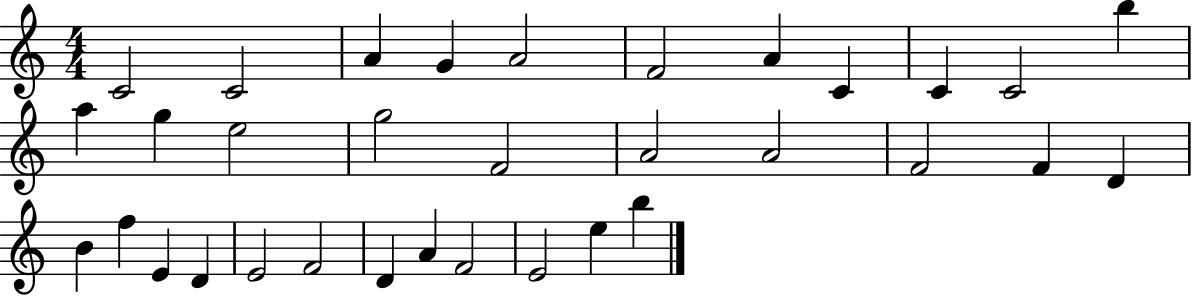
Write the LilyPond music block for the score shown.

{
  \clef treble
  \numericTimeSignature
  \time 4/4
  \key c \major
  c'2 c'2 | a'4 g'4 a'2 | f'2 a'4 c'4 | c'4 c'2 b''4 | \break a''4 g''4 e''2 | g''2 f'2 | a'2 a'2 | f'2 f'4 d'4 | \break b'4 f''4 e'4 d'4 | e'2 f'2 | d'4 a'4 f'2 | e'2 e''4 b''4 | \break \bar "|."
}